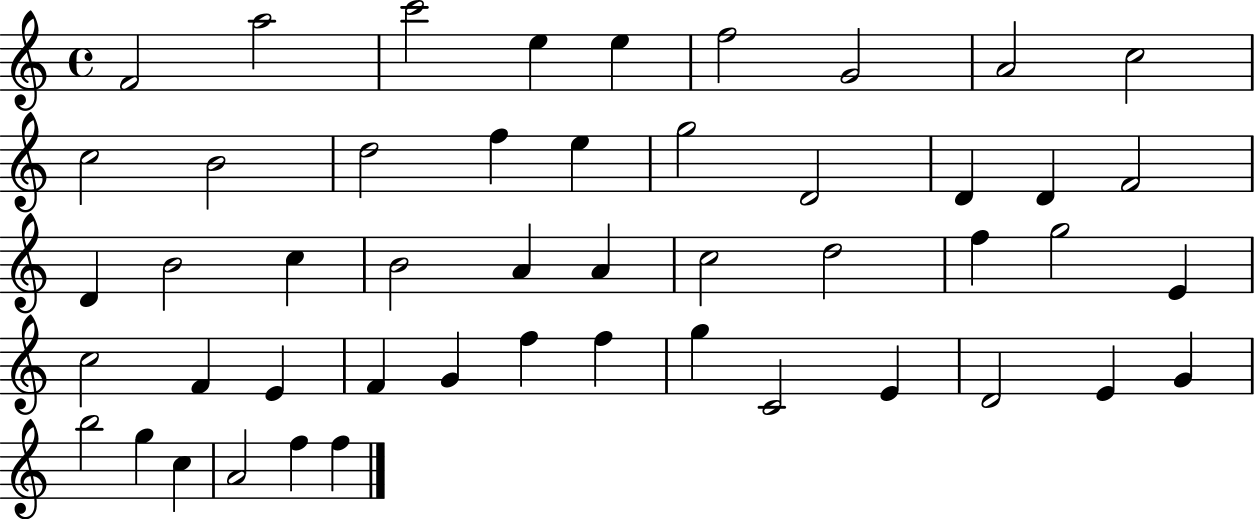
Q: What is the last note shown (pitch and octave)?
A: F5